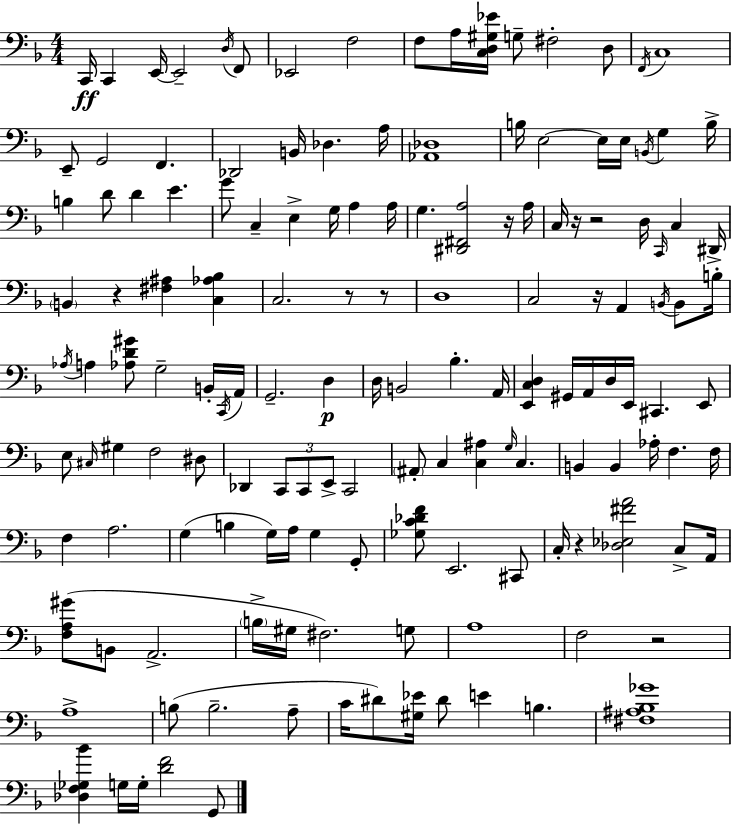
C2/s C2/q E2/s E2/h {D3/s} F2/e Eb2/h F3/h F3/e A3/s [C3,D3,G#3,Eb4]/s G3/e F#3/h D3/e {F2/s} C3/w E2/e G2/h F2/q. Db2/h B2/s Db3/q. A3/s [Ab2,Db3]/w B3/s E3/h E3/s E3/s {B2/s} G3/q B3/s B3/q D4/e D4/q E4/q. G4/e C3/q E3/q G3/s A3/q A3/s G3/q. [D#2,F#2,A3]/h R/s A3/s C3/s R/s R/h D3/s {C2/s} C3/q D#2/s B2/q R/q [F#3,A#3]/q [C3,Ab3,Bb3]/q C3/h. R/e R/e D3/w C3/h R/s A2/q {B2/s} B2/e B3/s {Ab3/s} A3/q [Ab3,D4,G#4]/e G3/h B2/s {C2/s} A2/s G2/h. D3/q D3/s B2/h Bb3/q. A2/s [E2,C3,D3]/q G#2/s A2/s D3/s E2/s C#2/q. E2/e E3/e {C#3/s} G#3/q F3/h D#3/e Db2/q 3(C2/e C2/e E2/e) C2/h A#2/e C3/q [C3,A#3]/q {G3/s} C3/q. B2/q B2/q Ab3/s F3/q. F3/s F3/q A3/h. G3/q B3/q G3/s A3/s G3/q G2/e [Gb3,C4,Db4,F4]/e E2/h. C#2/e C3/s R/q [Db3,Eb3,F#4,A4]/h C3/e A2/s [F3,A3,G#4]/e B2/e A2/h. B3/s G#3/s F#3/h. G3/e A3/w F3/h R/h A3/w B3/e B3/h. A3/e C4/s D#4/e [G#3,Eb4]/s D#4/e E4/q B3/q. [F#3,A#3,Bb3,Gb4]/w [Db3,F3,Gb3,Bb4]/q G3/s G3/s [D4,F4]/h G2/e